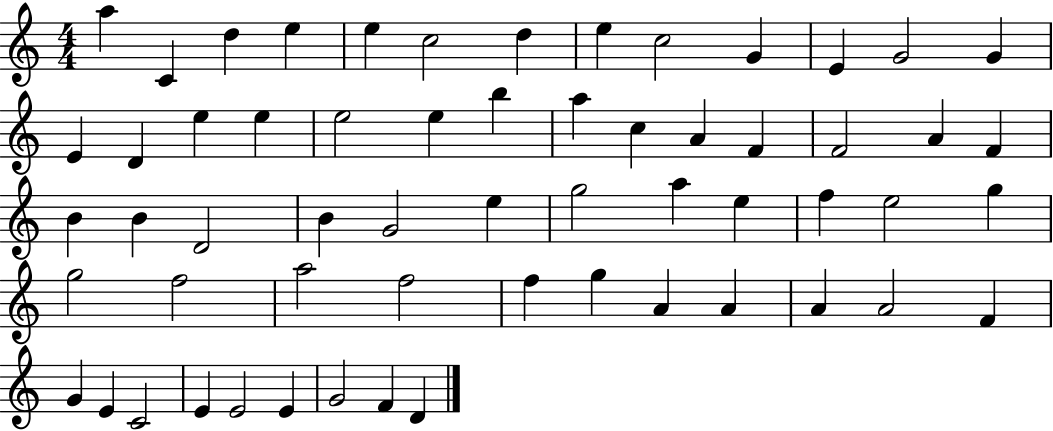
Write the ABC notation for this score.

X:1
T:
M:4/4
L:1/8
K:C
a2 C2 d2 e2 | e2 c4 d2 | e2 c4 G2 | E2 G4 G2 |
E2 D2 e2 e2 | e4 e2 b2 | a2 c2 A2 F2 | F4 A2 F2 |
B2 B2 D4 | B2 G4 e2 | g4 a2 e2 | f2 e4 g2 |
g4 f4 | a4 f4 | f2 g2 A2 A2 | A2 A4 F2 |
G2 E2 C4 | E2 E4 E2 | G4 F2 D2 |]